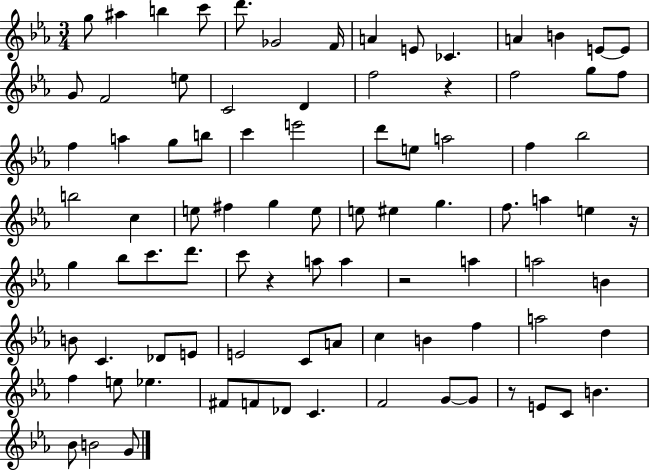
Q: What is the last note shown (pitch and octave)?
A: G4